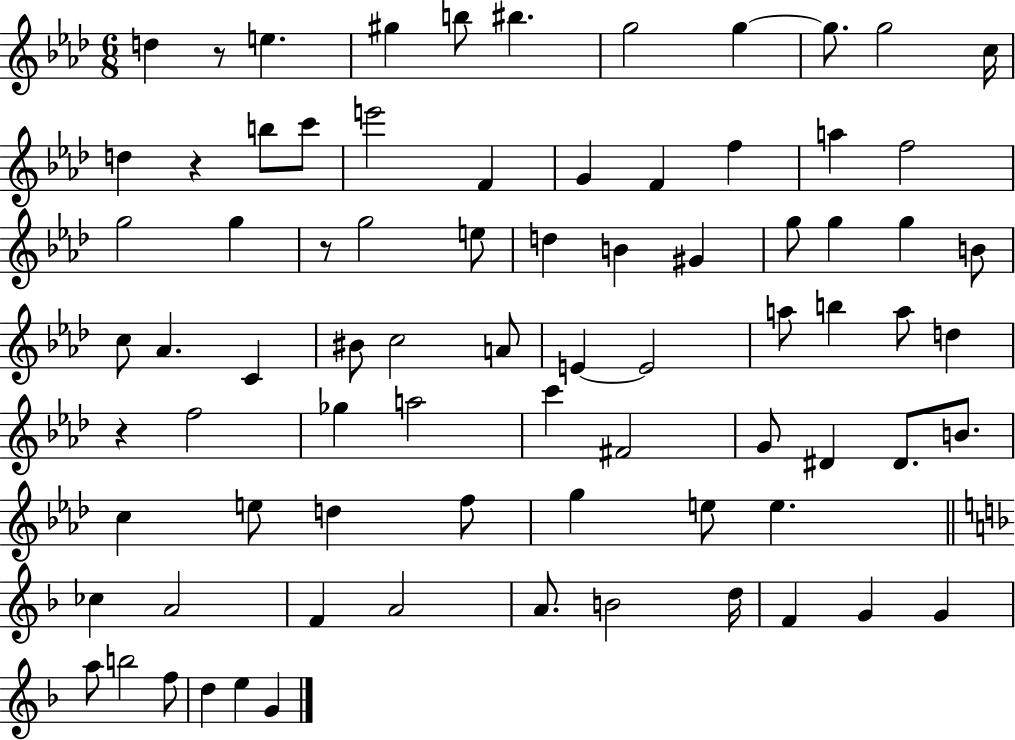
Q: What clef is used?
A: treble